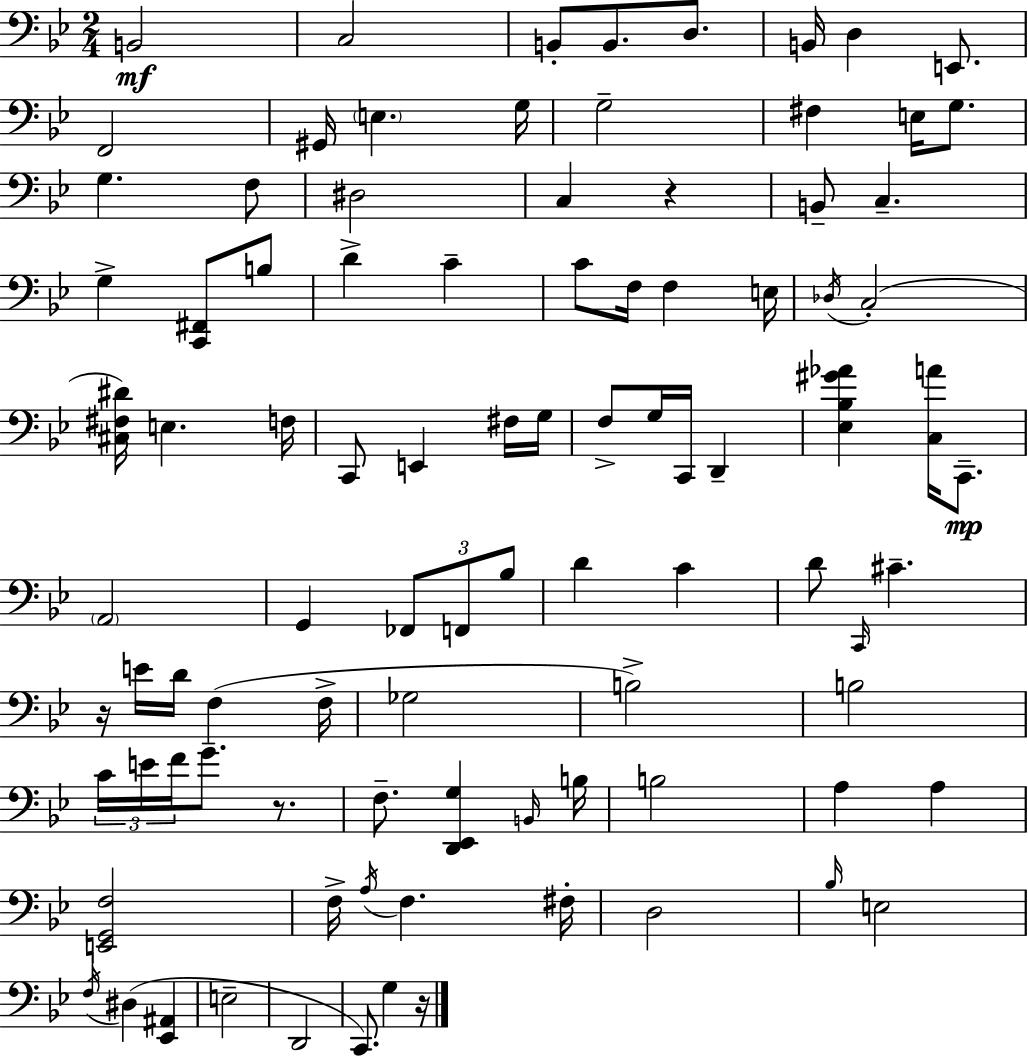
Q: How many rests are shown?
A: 4